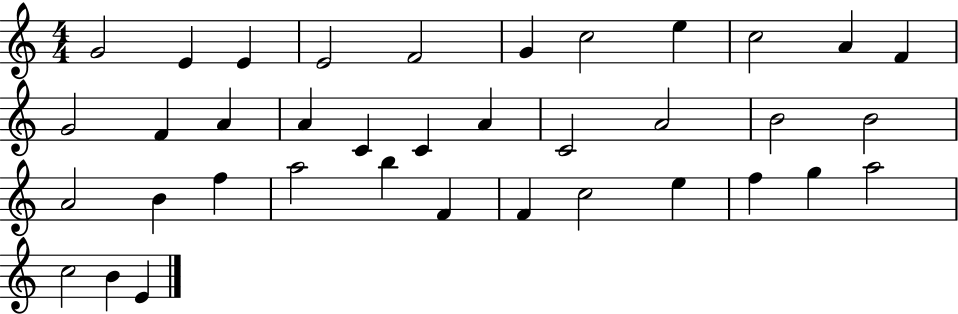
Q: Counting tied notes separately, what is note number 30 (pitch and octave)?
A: C5